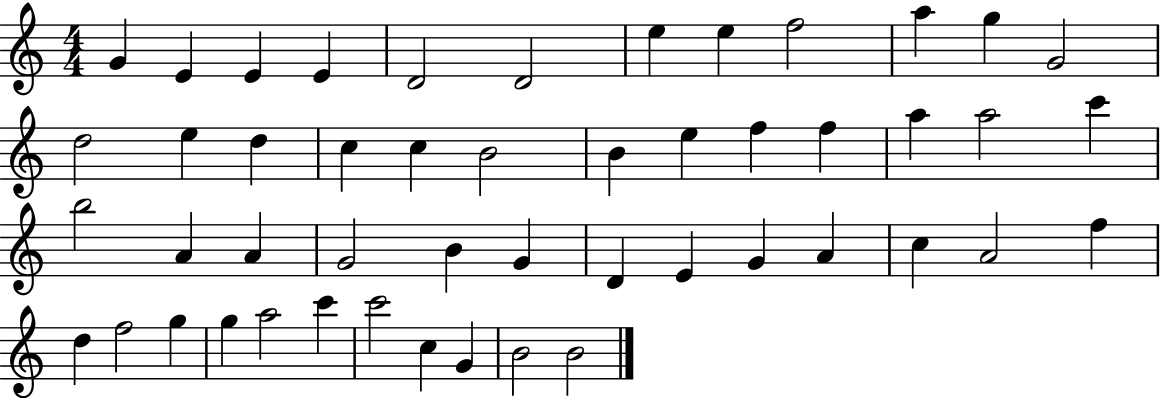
G4/q E4/q E4/q E4/q D4/h D4/h E5/q E5/q F5/h A5/q G5/q G4/h D5/h E5/q D5/q C5/q C5/q B4/h B4/q E5/q F5/q F5/q A5/q A5/h C6/q B5/h A4/q A4/q G4/h B4/q G4/q D4/q E4/q G4/q A4/q C5/q A4/h F5/q D5/q F5/h G5/q G5/q A5/h C6/q C6/h C5/q G4/q B4/h B4/h